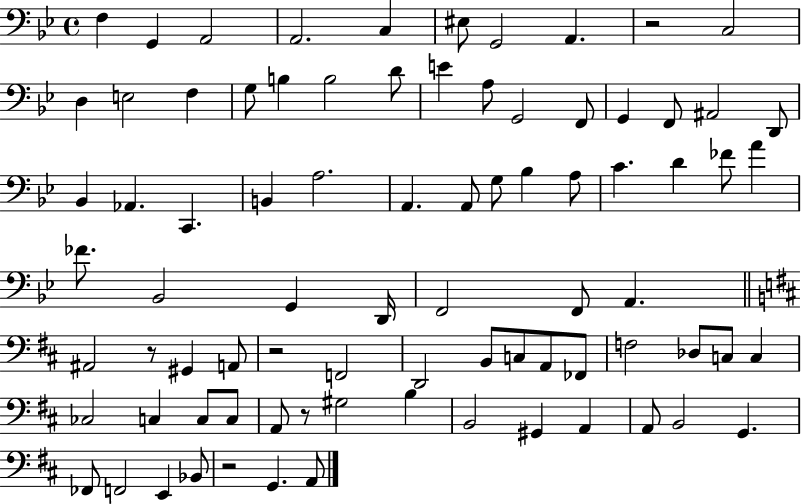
{
  \clef bass
  \time 4/4
  \defaultTimeSignature
  \key bes \major
  f4 g,4 a,2 | a,2. c4 | eis8 g,2 a,4. | r2 c2 | \break d4 e2 f4 | g8 b4 b2 d'8 | e'4 a8 g,2 f,8 | g,4 f,8 ais,2 d,8 | \break bes,4 aes,4. c,4. | b,4 a2. | a,4. a,8 g8 bes4 a8 | c'4. d'4 fes'8 a'4 | \break fes'8. bes,2 g,4 d,16 | f,2 f,8 a,4. | \bar "||" \break \key d \major ais,2 r8 gis,4 a,8 | r2 f,2 | d,2 b,8 c8 a,8 fes,8 | f2 des8 c8 c4 | \break ces2 c4 c8 c8 | a,8 r8 gis2 b4 | b,2 gis,4 a,4 | a,8 b,2 g,4. | \break fes,8 f,2 e,4 bes,8 | r2 g,4. a,8 | \bar "|."
}